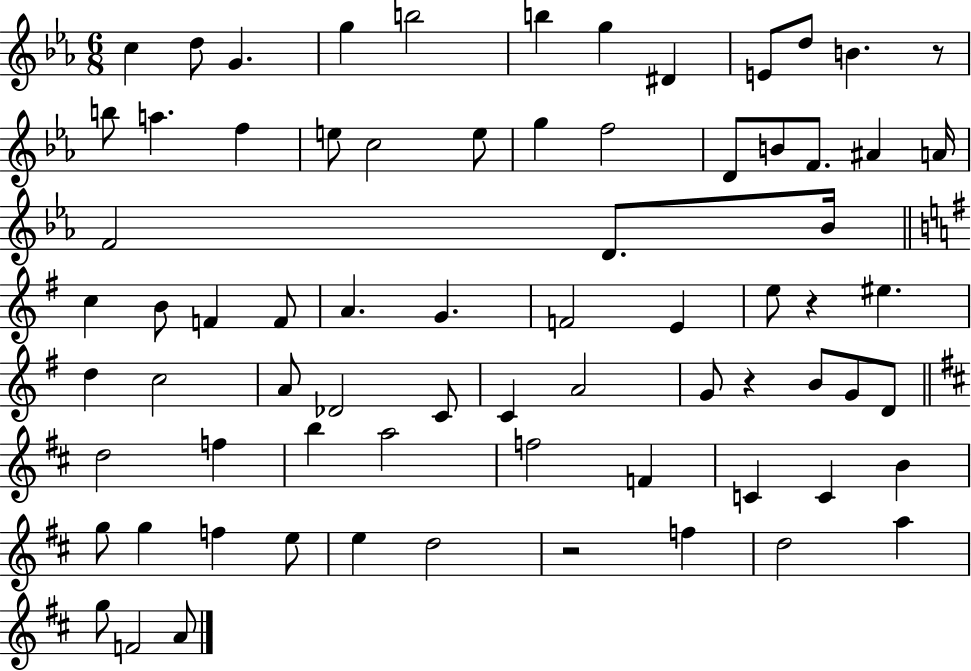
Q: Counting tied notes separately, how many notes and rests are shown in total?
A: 73